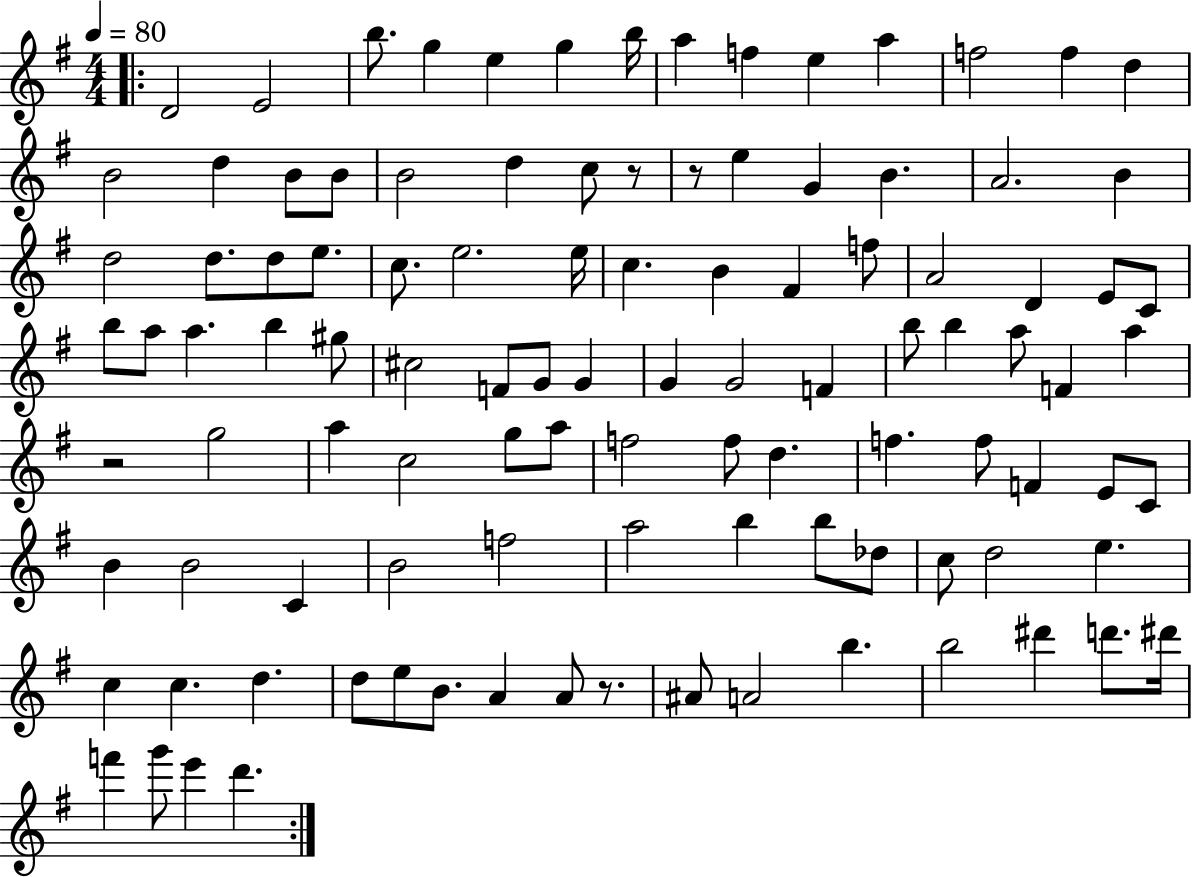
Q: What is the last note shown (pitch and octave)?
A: D6